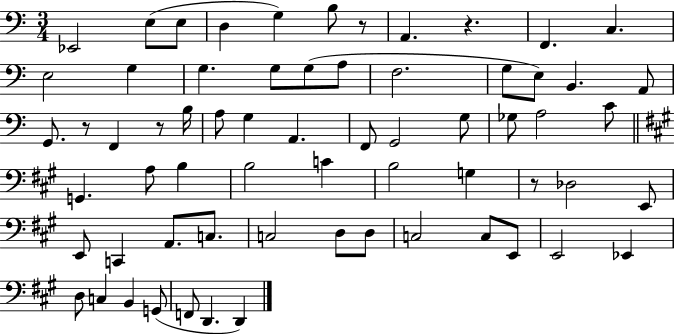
Eb2/h E3/e E3/e D3/q G3/q B3/e R/e A2/q. R/q. F2/q. C3/q. E3/h G3/q G3/q. G3/e G3/e A3/e F3/h. G3/e E3/e B2/q. A2/e G2/e. R/e F2/q R/e B3/s A3/e G3/q A2/q. F2/e G2/h G3/e Gb3/e A3/h C4/e G2/q. A3/e B3/q B3/h C4/q B3/h G3/q R/e Db3/h E2/e E2/e C2/q A2/e. C3/e. C3/h D3/e D3/e C3/h C3/e E2/e E2/h Eb2/q D3/e C3/q B2/q G2/e F2/e D2/q. D2/q